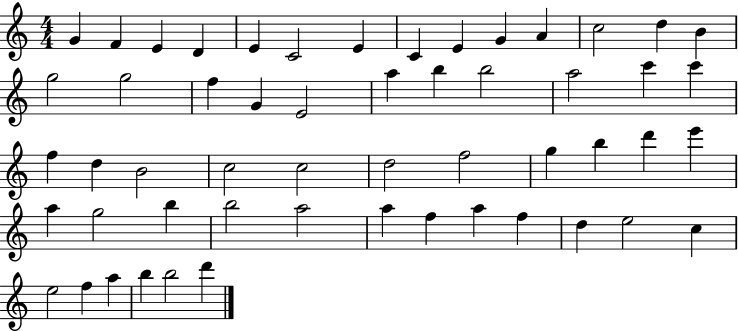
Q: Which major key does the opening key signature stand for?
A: C major